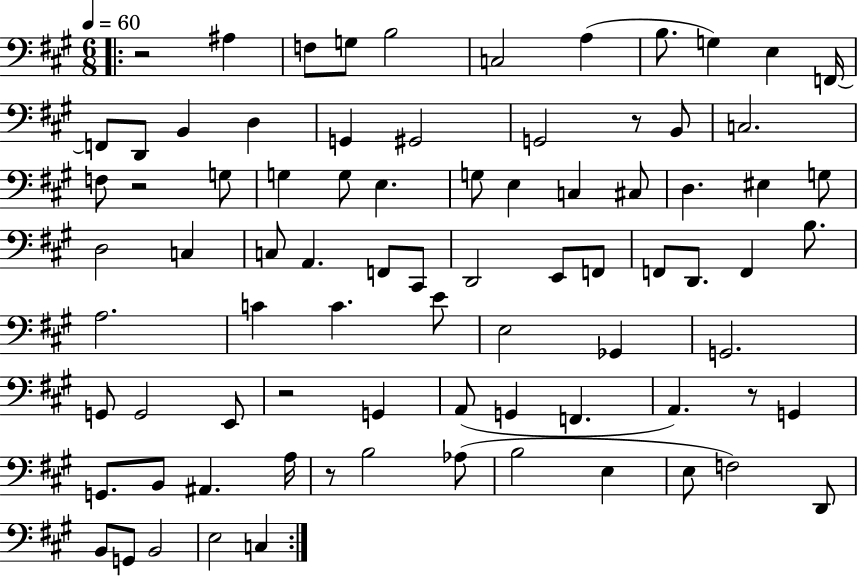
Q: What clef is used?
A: bass